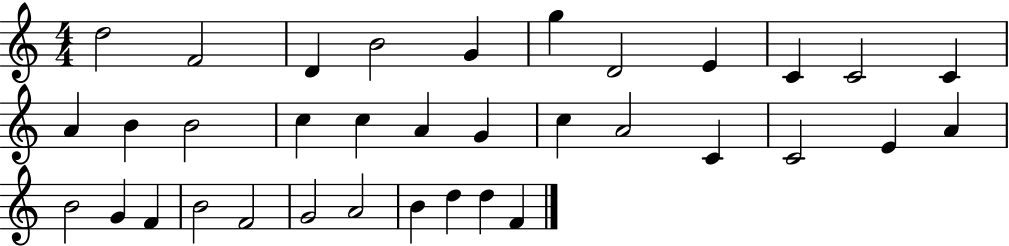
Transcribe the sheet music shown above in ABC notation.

X:1
T:
M:4/4
L:1/8
K:C
d4 F4 | D2 B4 G2 | g2 D4 E2 | C2 C4 C2 |
A2 B2 B4 | c2 c2 A2 G2 | c2 A4 C2 | C4 E2 A2 |
B4 G2 F2 | B4 F4 | G4 A4 | B2 d2 d2 F2 |]